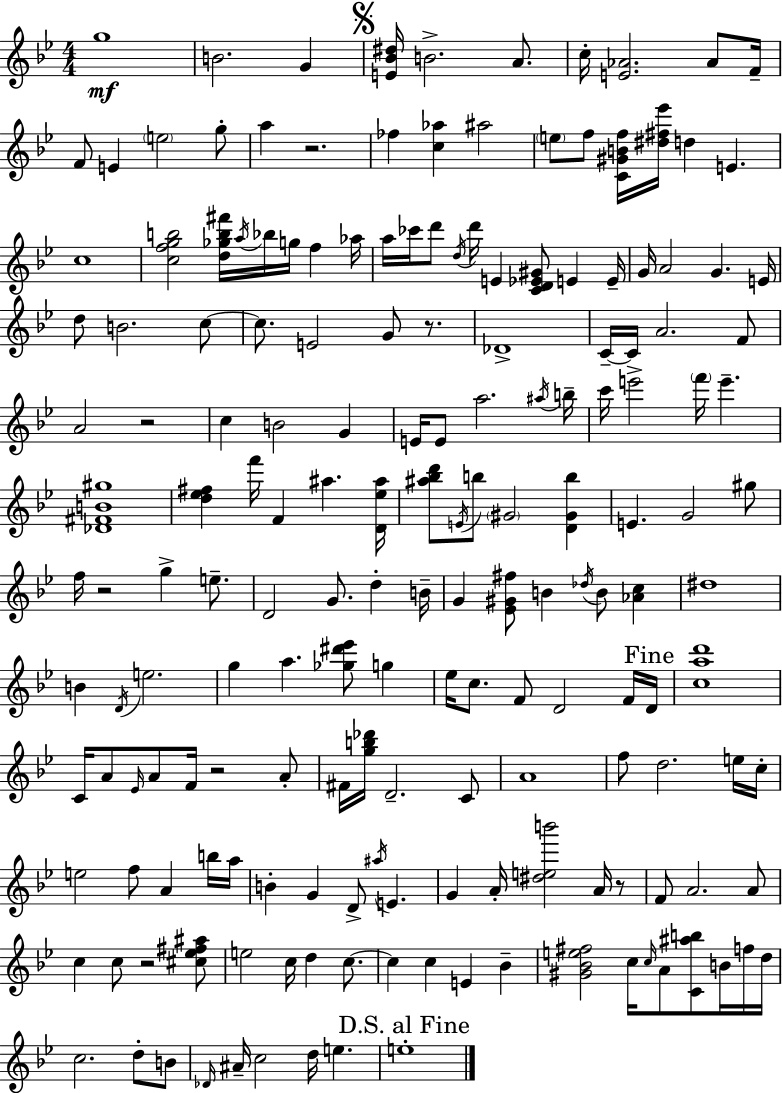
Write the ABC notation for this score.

X:1
T:
M:4/4
L:1/8
K:Bb
!mf!g8 | =B6 G2 !segno!| [=EB^d]/2 !accent!=B6 A3/2 | .c/2 [=E_A]6 _A !tenuto!F/2 |
F =E2 =e4 .g | a2 z6 | _f2 [c_a]2 ^a4 | =e f [C^G=Bf]/2 [^d^f_e']/2 =d2 =E3 |
c8 | [cfg=b]4 [d_g=b^f']/2 {/a/2} _b/2 =g/2 =f2 _a/2 | a/2 _c'/2 d' {/d/2} d'/2 =E2 [=CD_E^G] =E2 !tenuto!=E/2 | G/2 A4 G3 =E/2 |
d =B6 c- | c3/2 =E4 G z3/2 | !accent!_D8 | !tenuto!C/2- C/2 A6 F |
A4 z4 | c2 =B4 G2 | =E/2 =E a6 {/^a/2} !tenuto!=b/2 | c'/2 !accent!=e'4 f'/2 !tenuto!=e'3 |
[_D^F=B^g]8 | [de^f]2 =f'/2 =F2 ^a3 [De^a]/2 | [^abd'] {/=E/2} =b ^G4 [D^G=b]2 | =E3 G4 ^g |
f/2 z4 !accent!g2 !tenuto!=e3/2 | D4 G3/2 .d2 !tenuto!=B/2 | G2 [E^G^f] =B2 {/_d/2} =B [_Ac]2 | ^d8 |
=B2 {/D/2} =e6 | g2 a3 [_g^d'e'] =g2 | e/2 c3/2 F D4 F/2 D/2 "^Fine"| [cad']8 |
C/2 A {E/2} A F/2 z4 .A | ^F/2 [g=b_d']/2 !tenuto!=D6 C | A8 | f d6 =e/2 .c/2 |
=e4 f A2 =b/2 a/2 | .=B2 G2 !accent!D {/^a/2} =E3 | G2 .A/2 [^d=e=b']4 A/2 z | F A6 A |
c2 c z4 [^ce^f^a] | =e4 c/2 d2 c3/2- | c2 c2 =E2 !tenuto!B2 | [^GB=e^f]4 c/2 {c/2} A [C^a=b] =B/2 =f/2 d/2 |
c6 .d =B | {_D/2} !tenuto!^A/2 c4 =d/2 =e3 | .=e8 "^D.S. al Fine"|]